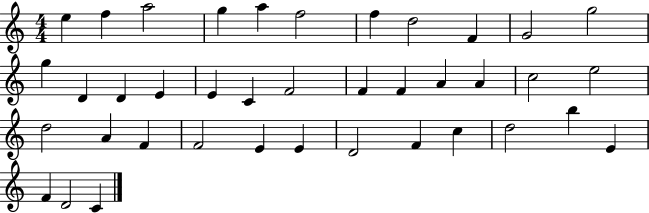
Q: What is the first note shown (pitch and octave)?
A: E5